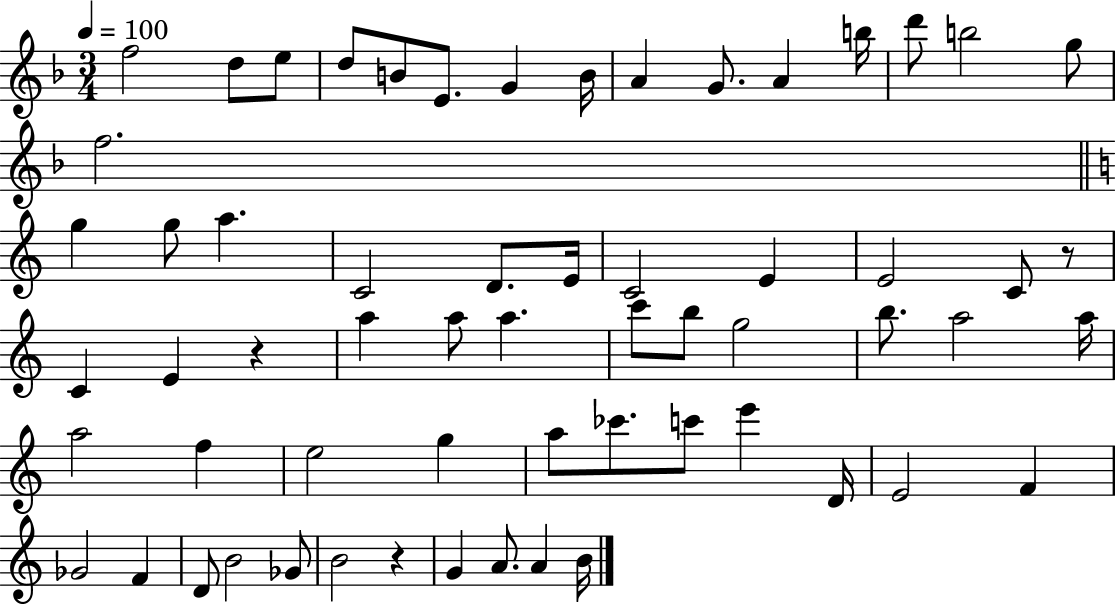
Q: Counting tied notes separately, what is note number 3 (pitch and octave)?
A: E5